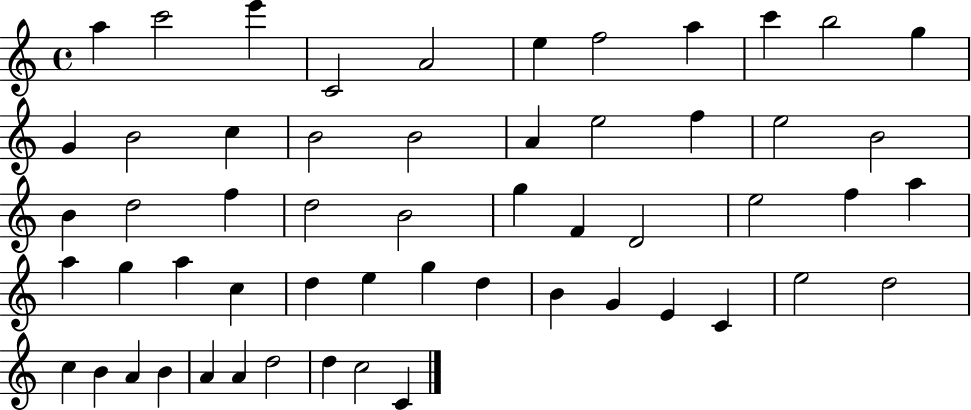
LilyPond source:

{
  \clef treble
  \time 4/4
  \defaultTimeSignature
  \key c \major
  a''4 c'''2 e'''4 | c'2 a'2 | e''4 f''2 a''4 | c'''4 b''2 g''4 | \break g'4 b'2 c''4 | b'2 b'2 | a'4 e''2 f''4 | e''2 b'2 | \break b'4 d''2 f''4 | d''2 b'2 | g''4 f'4 d'2 | e''2 f''4 a''4 | \break a''4 g''4 a''4 c''4 | d''4 e''4 g''4 d''4 | b'4 g'4 e'4 c'4 | e''2 d''2 | \break c''4 b'4 a'4 b'4 | a'4 a'4 d''2 | d''4 c''2 c'4 | \bar "|."
}